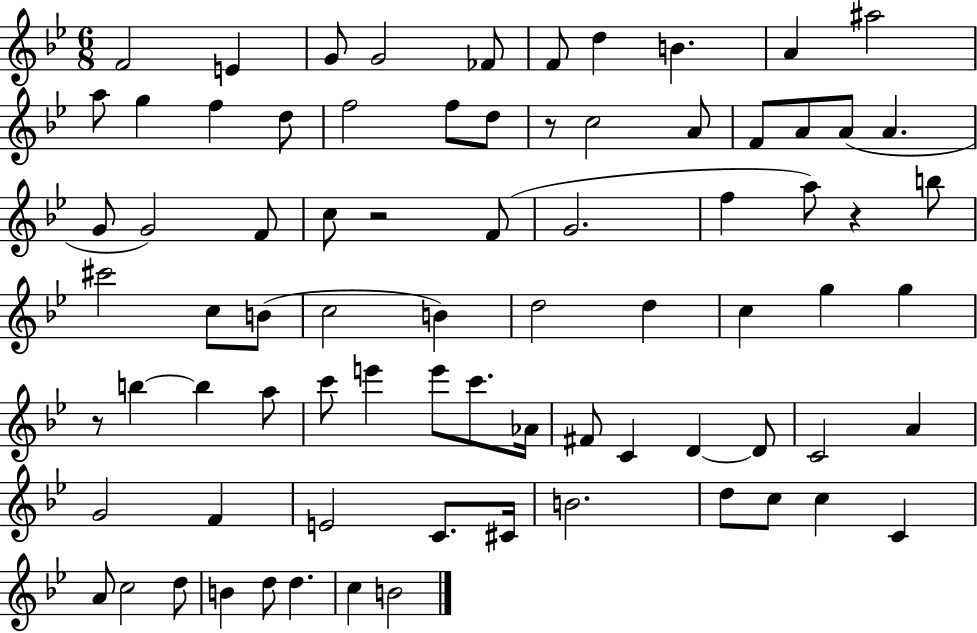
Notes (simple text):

F4/h E4/q G4/e G4/h Fb4/e F4/e D5/q B4/q. A4/q A#5/h A5/e G5/q F5/q D5/e F5/h F5/e D5/e R/e C5/h A4/e F4/e A4/e A4/e A4/q. G4/e G4/h F4/e C5/e R/h F4/e G4/h. F5/q A5/e R/q B5/e C#6/h C5/e B4/e C5/h B4/q D5/h D5/q C5/q G5/q G5/q R/e B5/q B5/q A5/e C6/e E6/q E6/e C6/e. Ab4/s F#4/e C4/q D4/q D4/e C4/h A4/q G4/h F4/q E4/h C4/e. C#4/s B4/h. D5/e C5/e C5/q C4/q A4/e C5/h D5/e B4/q D5/e D5/q. C5/q B4/h